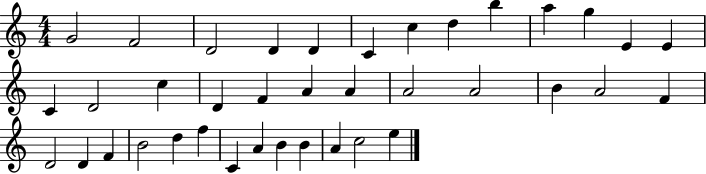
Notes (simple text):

G4/h F4/h D4/h D4/q D4/q C4/q C5/q D5/q B5/q A5/q G5/q E4/q E4/q C4/q D4/h C5/q D4/q F4/q A4/q A4/q A4/h A4/h B4/q A4/h F4/q D4/h D4/q F4/q B4/h D5/q F5/q C4/q A4/q B4/q B4/q A4/q C5/h E5/q